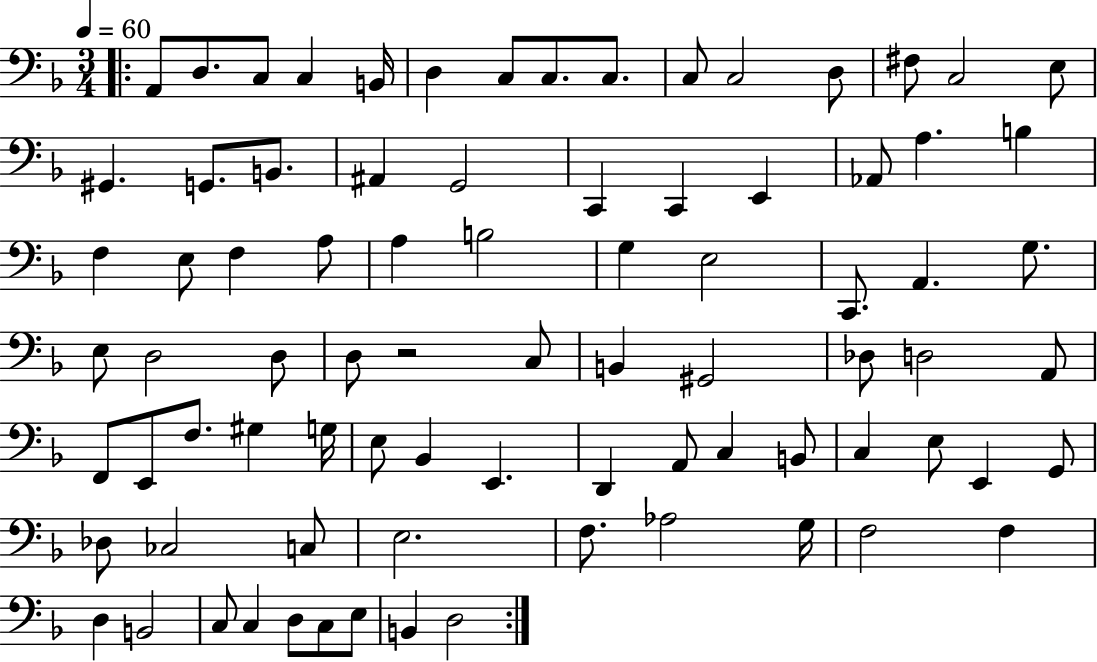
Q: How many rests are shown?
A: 1